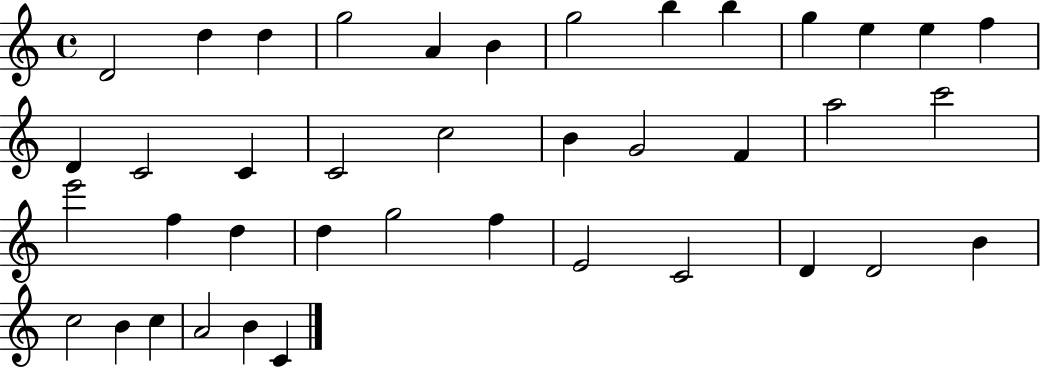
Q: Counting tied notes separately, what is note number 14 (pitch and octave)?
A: D4